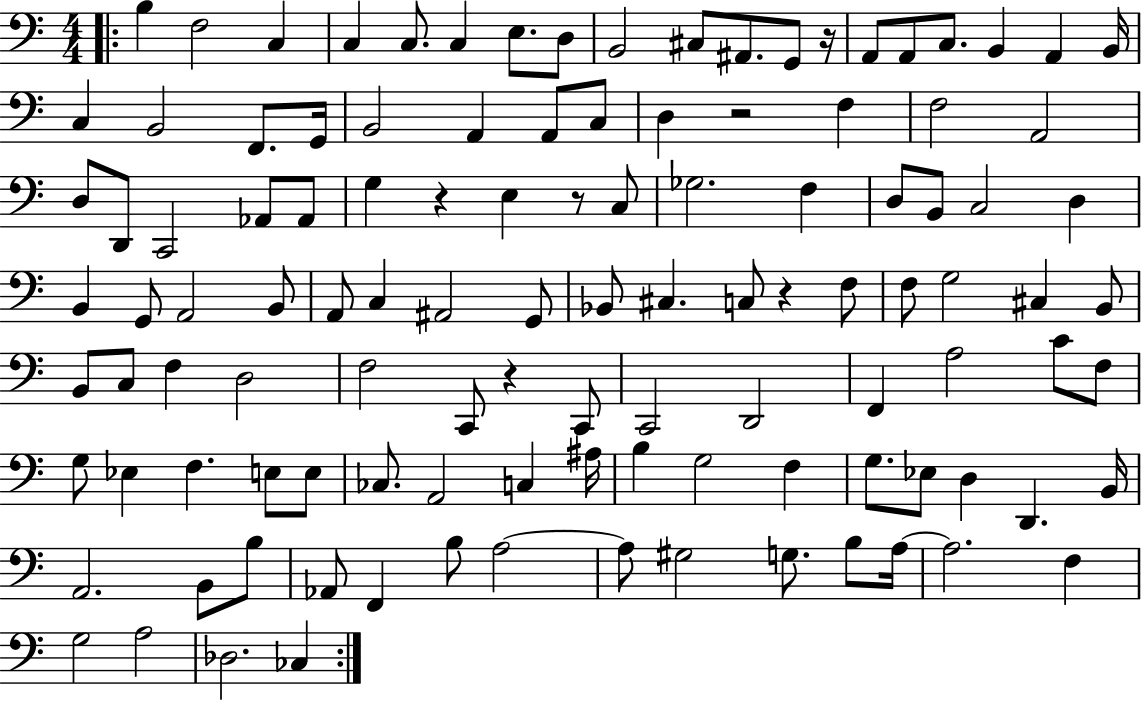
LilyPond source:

{
  \clef bass
  \numericTimeSignature
  \time 4/4
  \key c \major
  \repeat volta 2 { \bar ".|:" b4 f2 c4 | c4 c8. c4 e8. d8 | b,2 cis8 ais,8. g,8 r16 | a,8 a,8 c8. b,4 a,4 b,16 | \break c4 b,2 f,8. g,16 | b,2 a,4 a,8 c8 | d4 r2 f4 | f2 a,2 | \break d8 d,8 c,2 aes,8 aes,8 | g4 r4 e4 r8 c8 | ges2. f4 | d8 b,8 c2 d4 | \break b,4 g,8 a,2 b,8 | a,8 c4 ais,2 g,8 | bes,8 cis4. c8 r4 f8 | f8 g2 cis4 b,8 | \break b,8 c8 f4 d2 | f2 c,8 r4 c,8 | c,2 d,2 | f,4 a2 c'8 f8 | \break g8 ees4 f4. e8 e8 | ces8. a,2 c4 ais16 | b4 g2 f4 | g8. ees8 d4 d,4. b,16 | \break a,2. b,8 b8 | aes,8 f,4 b8 a2~ | a8 gis2 g8. b8 a16~ | a2. f4 | \break g2 a2 | des2. ces4 | }
}